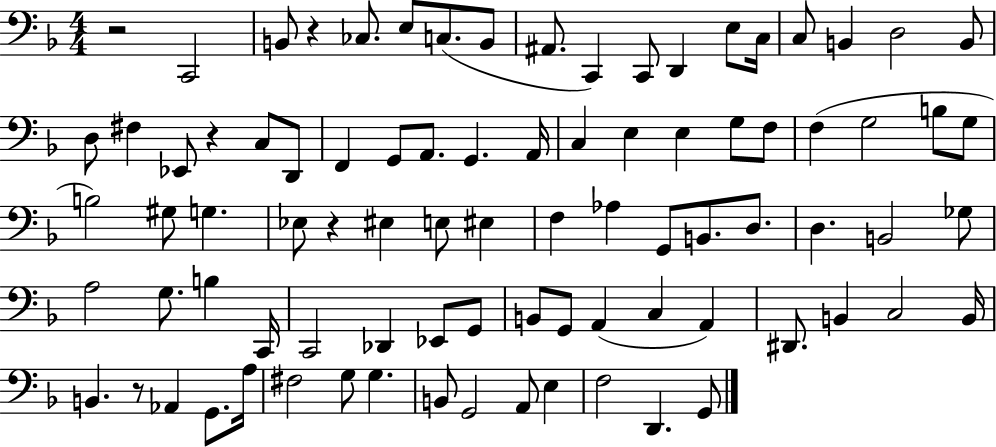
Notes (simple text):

R/h C2/h B2/e R/q Cb3/e. E3/e C3/e. B2/e A#2/e. C2/q C2/e D2/q E3/e C3/s C3/e B2/q D3/h B2/e D3/e F#3/q Eb2/e R/q C3/e D2/e F2/q G2/e A2/e. G2/q. A2/s C3/q E3/q E3/q G3/e F3/e F3/q G3/h B3/e G3/e B3/h G#3/e G3/q. Eb3/e R/q E#3/q E3/e E#3/q F3/q Ab3/q G2/e B2/e. D3/e. D3/q. B2/h Gb3/e A3/h G3/e. B3/q C2/s C2/h Db2/q Eb2/e G2/e B2/e G2/e A2/q C3/q A2/q D#2/e. B2/q C3/h B2/s B2/q. R/e Ab2/q G2/e. A3/s F#3/h G3/e G3/q. B2/e G2/h A2/e E3/q F3/h D2/q. G2/e